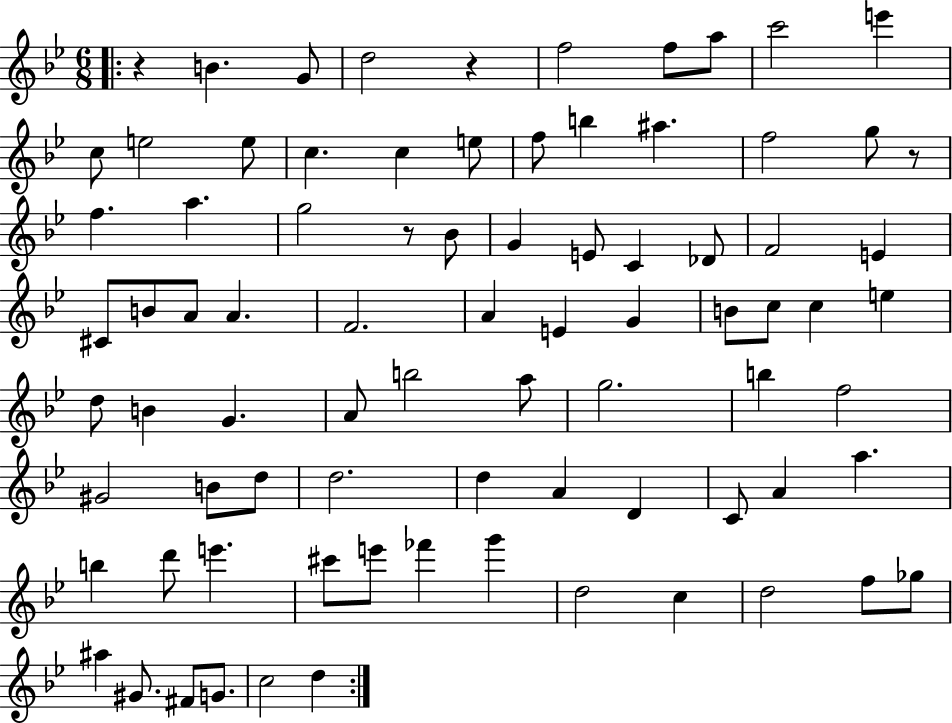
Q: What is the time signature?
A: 6/8